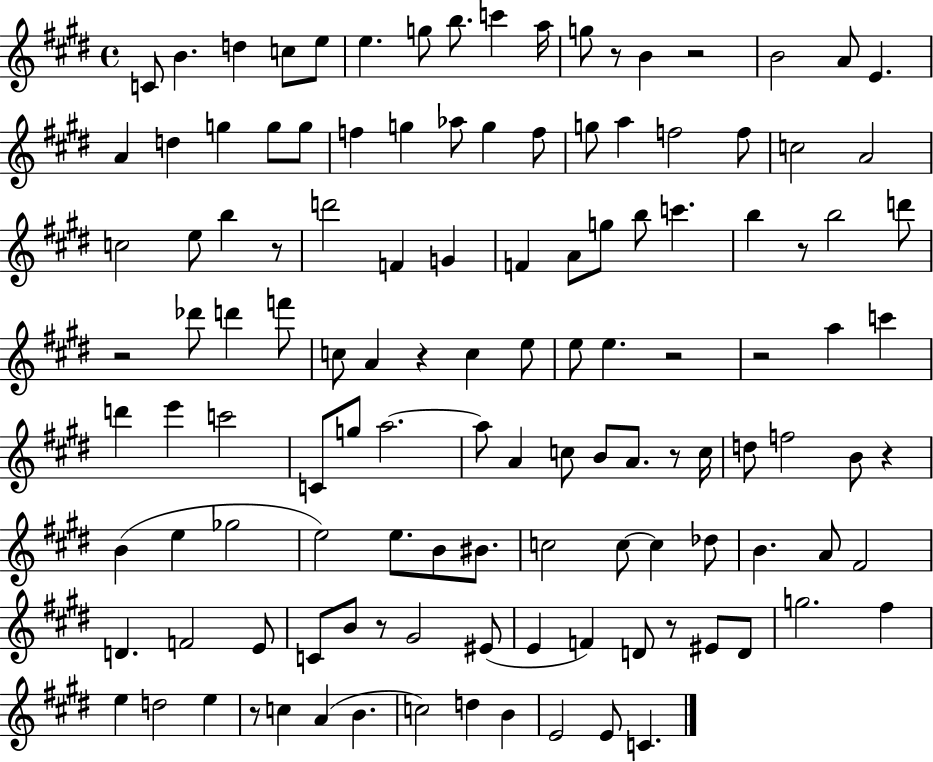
C4/e B4/q. D5/q C5/e E5/e E5/q. G5/e B5/e. C6/q A5/s G5/e R/e B4/q R/h B4/h A4/e E4/q. A4/q D5/q G5/q G5/e G5/e F5/q G5/q Ab5/e G5/q F5/e G5/e A5/q F5/h F5/e C5/h A4/h C5/h E5/e B5/q R/e D6/h F4/q G4/q F4/q A4/e G5/e B5/e C6/q. B5/q R/e B5/h D6/e R/h Db6/e D6/q F6/e C5/e A4/q R/q C5/q E5/e E5/e E5/q. R/h R/h A5/q C6/q D6/q E6/q C6/h C4/e G5/e A5/h. A5/e A4/q C5/e B4/e A4/e. R/e C5/s D5/e F5/h B4/e R/q B4/q E5/q Gb5/h E5/h E5/e. B4/e B#4/e. C5/h C5/e C5/q Db5/e B4/q. A4/e F#4/h D4/q. F4/h E4/e C4/e B4/e R/e G#4/h E#4/e E4/q F4/q D4/e R/e E#4/e D4/e G5/h. F#5/q E5/q D5/h E5/q R/e C5/q A4/q B4/q. C5/h D5/q B4/q E4/h E4/e C4/q.